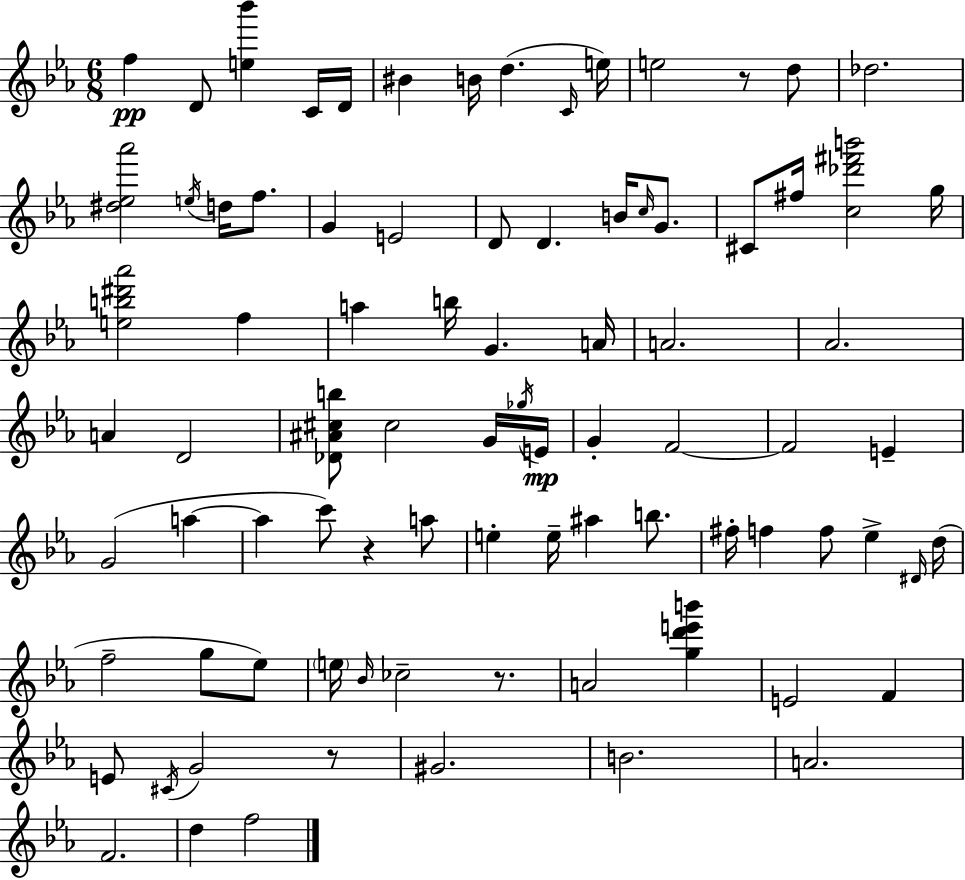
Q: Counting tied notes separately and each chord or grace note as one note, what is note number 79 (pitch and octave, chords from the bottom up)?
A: F4